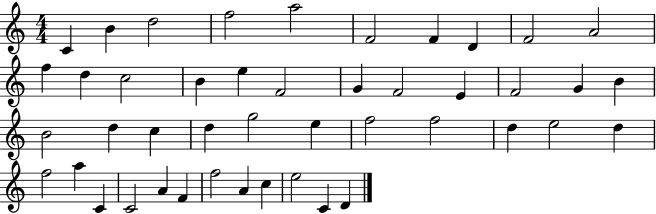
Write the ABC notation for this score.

X:1
T:
M:4/4
L:1/8
K:C
C2 B2 d4 | f4 a4 | F4 F2 D2 | F4 A4 |
f2 d2 c4 | B2 e2 F4 | G2 F4 E2 | F4 G2 B2 |
B4 d2 c2 | d2 g4 e2 | f4 f4 | d2 e4 d2 |
f4 a2 C2 | C4 A2 F2 | f4 A2 c2 | e4 C2 D2 |]